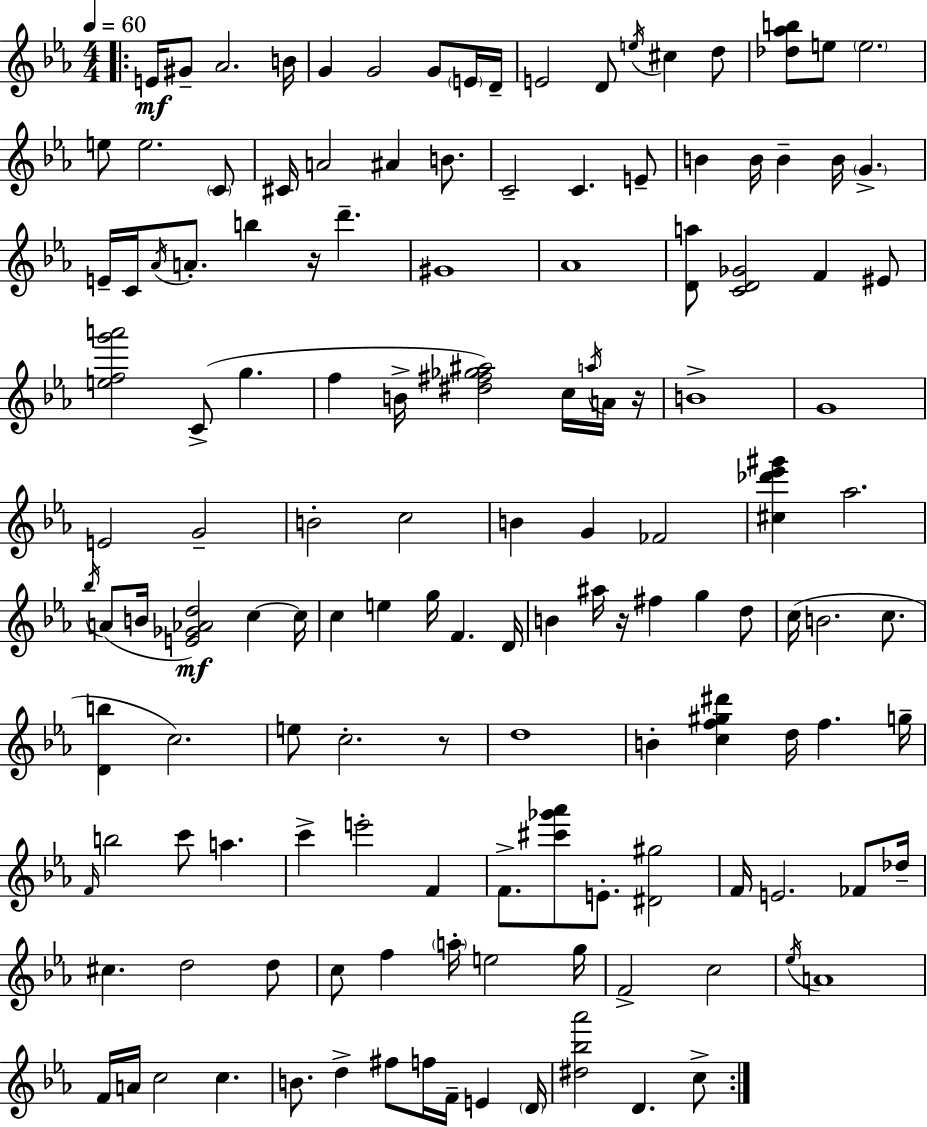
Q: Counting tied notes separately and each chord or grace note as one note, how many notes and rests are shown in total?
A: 138